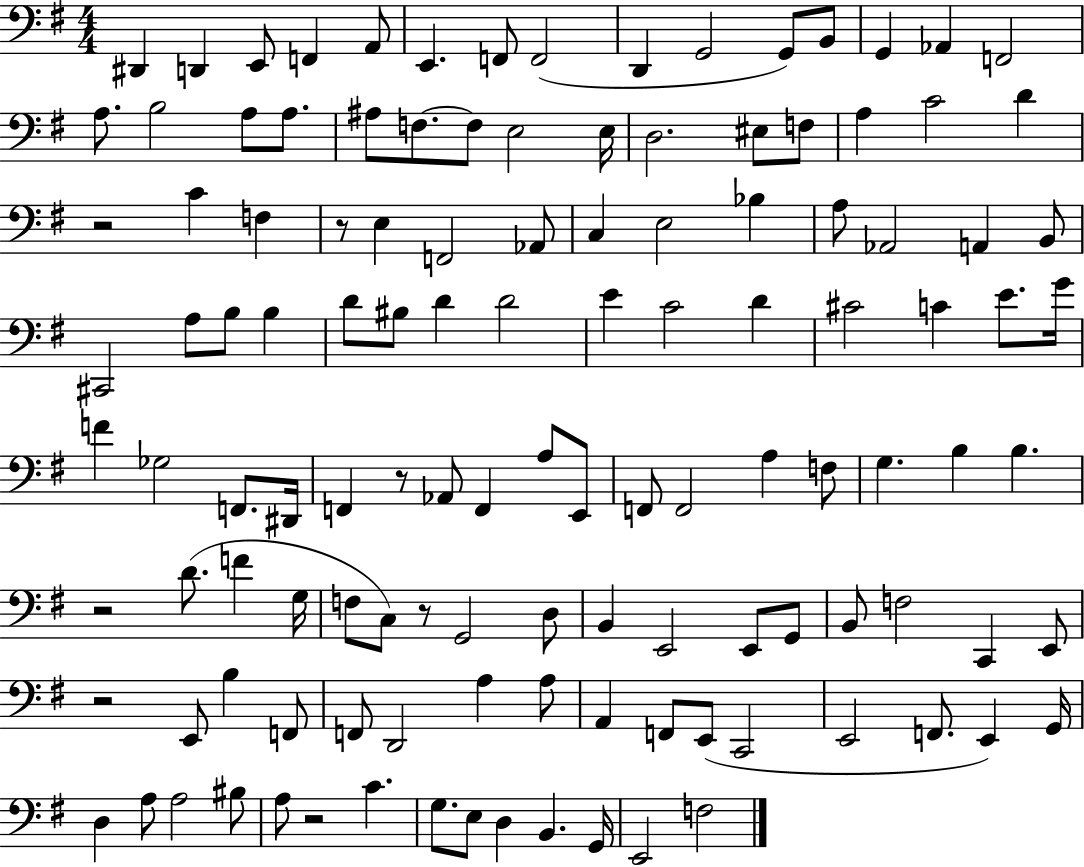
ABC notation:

X:1
T:
M:4/4
L:1/8
K:G clef=bass
^D,,2 =D,,2 E,, =F,,2 A,, | E,,3 =F,, (=F,,4 | D,,2 G,,4 G,,) B,, | G,,2 _A,,2 =F,,4 |
A,3/2 B,4 A, A,3/2 | ^A, =F,3/2- =F, E,4 E,/2 | D,6 ^E, =F, | A,2 C4 D2 |
z4 C2 =F,2 | z E,2 =F,,4 _A,, | C,2 E,4 _B,2 | A, _A,,4 =A,,2 B,, |
^C,,4 A, B, B,2 | D ^B, D2 D4 | E2 C4 D2 | ^C4 =C2 E3/2 G/2 |
=F2 _G,4 =F,,3/2 ^D,,/2 | =F,,2 z _A,, =F,,2 =A, E,, | =F,, =F,,4 A,2 =F, | G,3 B,2 B,3 |
z4 (D3/2 =F2 G,/2 | =F, C,) z G,,4 D, | B,,2 E,,4 E,, G,, | B,, =F,4 C,,2 E,, |
z4 E,, B,2 =F,, | =F,, D,,4 A,2 A, | A,,2 =F,, (E,, C,,4 | E,,4 =F,,3/2 E,,2) G,,/2 |
D,2 A, A,4 ^B, | A, z4 C3 | G,3/2 E, D,2 B,,3 G,,/2 | E,,4 =F,4 |]